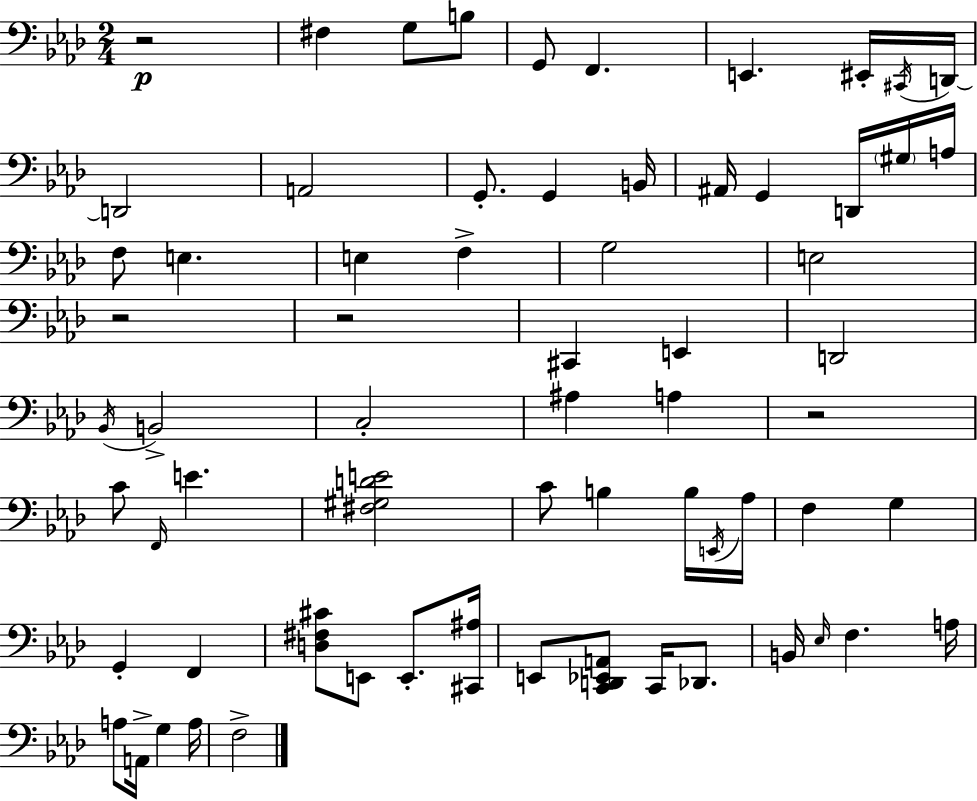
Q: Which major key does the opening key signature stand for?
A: Ab major